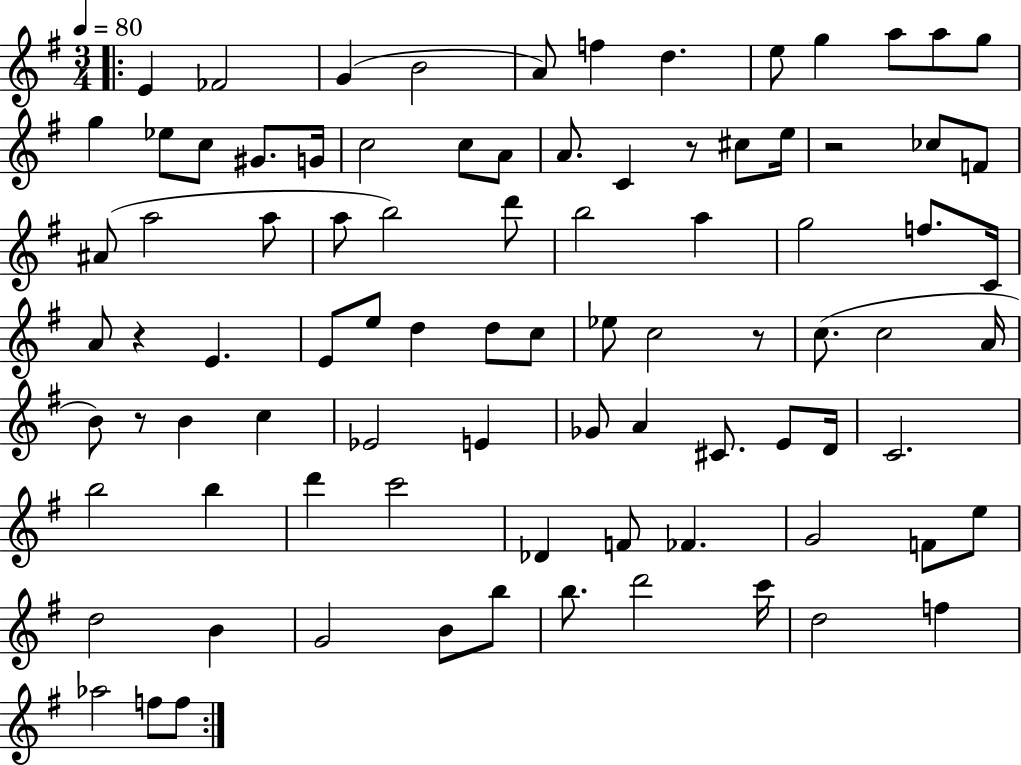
{
  \clef treble
  \numericTimeSignature
  \time 3/4
  \key g \major
  \tempo 4 = 80
  \repeat volta 2 { \bar ".|:" e'4 fes'2 | g'4( b'2 | a'8) f''4 d''4. | e''8 g''4 a''8 a''8 g''8 | \break g''4 ees''8 c''8 gis'8. g'16 | c''2 c''8 a'8 | a'8. c'4 r8 cis''8 e''16 | r2 ces''8 f'8 | \break ais'8( a''2 a''8 | a''8 b''2) d'''8 | b''2 a''4 | g''2 f''8. c'16 | \break a'8 r4 e'4. | e'8 e''8 d''4 d''8 c''8 | ees''8 c''2 r8 | c''8.( c''2 a'16 | \break b'8) r8 b'4 c''4 | ees'2 e'4 | ges'8 a'4 cis'8. e'8 d'16 | c'2. | \break b''2 b''4 | d'''4 c'''2 | des'4 f'8 fes'4. | g'2 f'8 e''8 | \break d''2 b'4 | g'2 b'8 b''8 | b''8. d'''2 c'''16 | d''2 f''4 | \break aes''2 f''8 f''8 | }
}